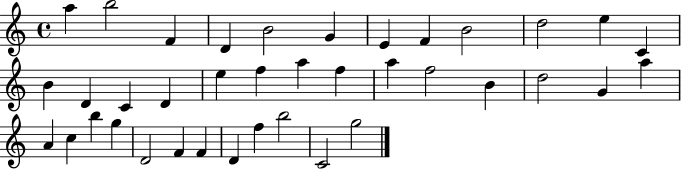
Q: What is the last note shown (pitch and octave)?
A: G5